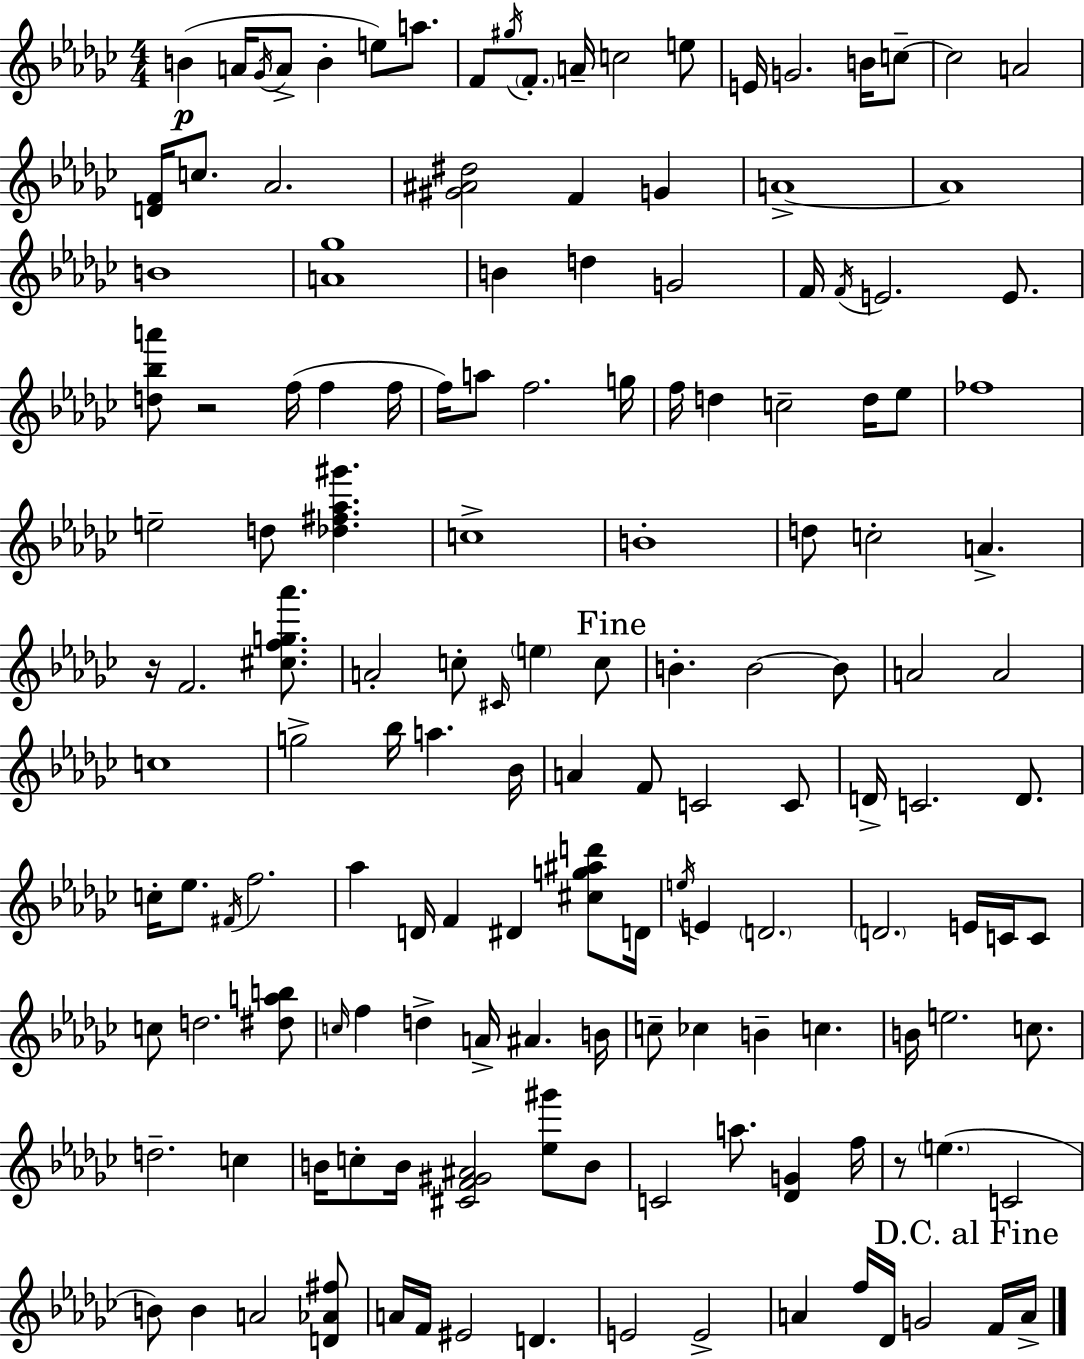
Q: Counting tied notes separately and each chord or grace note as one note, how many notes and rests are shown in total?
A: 148